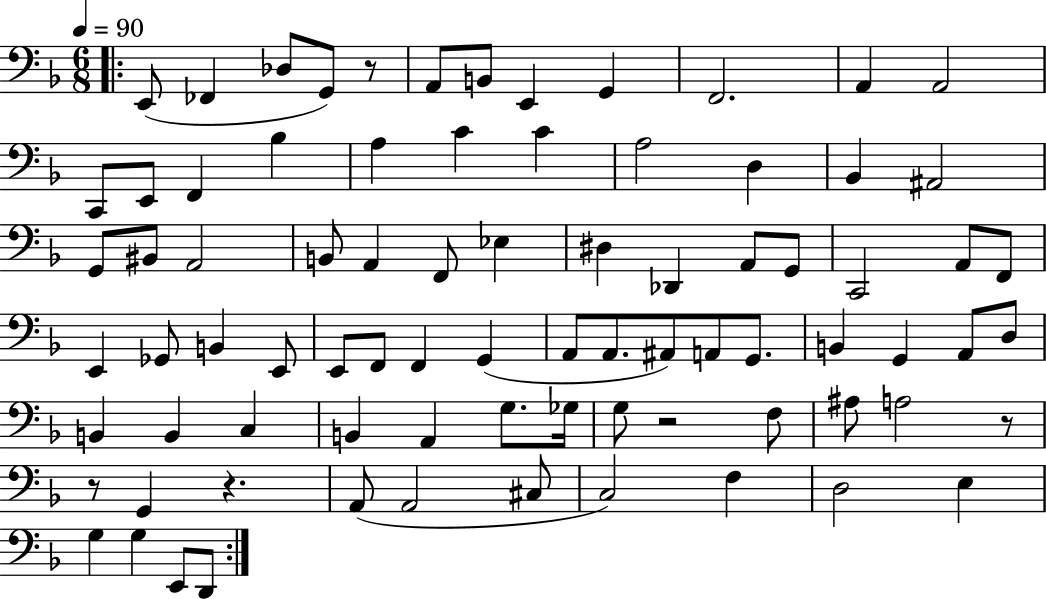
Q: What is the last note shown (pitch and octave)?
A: D2